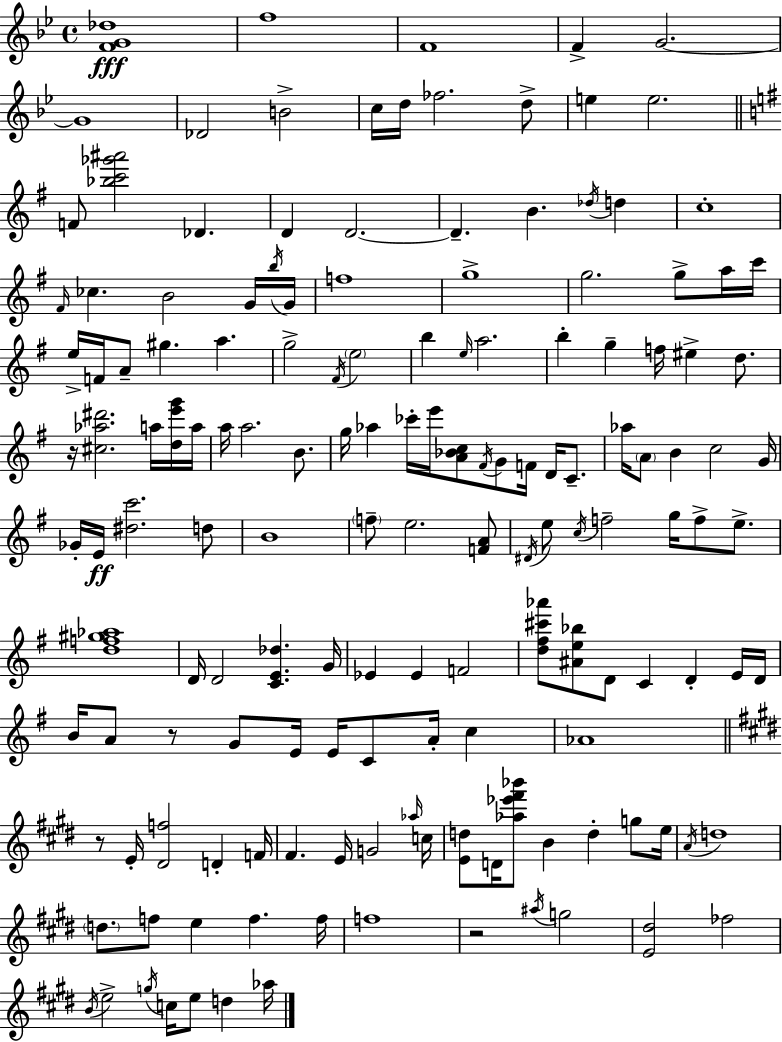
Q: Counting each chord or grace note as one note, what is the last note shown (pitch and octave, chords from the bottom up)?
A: Ab5